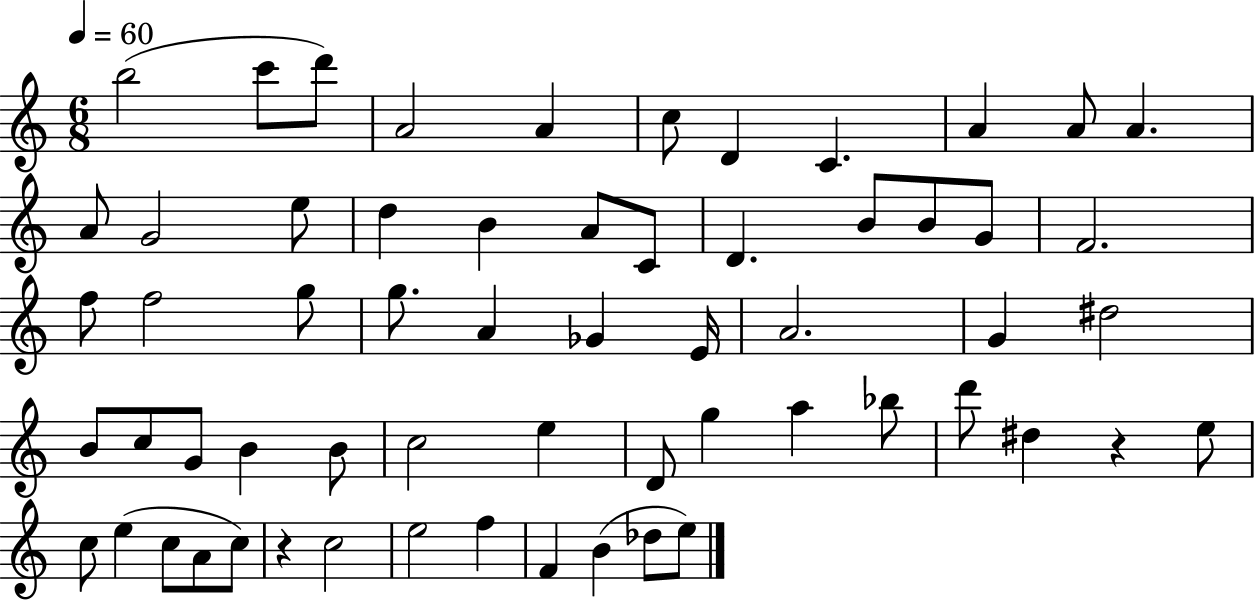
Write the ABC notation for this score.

X:1
T:
M:6/8
L:1/8
Q:1/4=60
K:C
(b4 c' d') | A4 A2 | c D2 C3 | A2 A A3 |
A G4 e | d2 B2 A C | D3 B B G | F6 |
f f4 g | g3/2 A2 _G2 E/2 | A6 | G2 ^d4 |
B c G B2 B | c4 e2 | D g2 a2 _b | d' ^d2 z2 e |
c (e2 c A c) | z2 c4 | e4 f2 | F2 (B2 _d e) |]